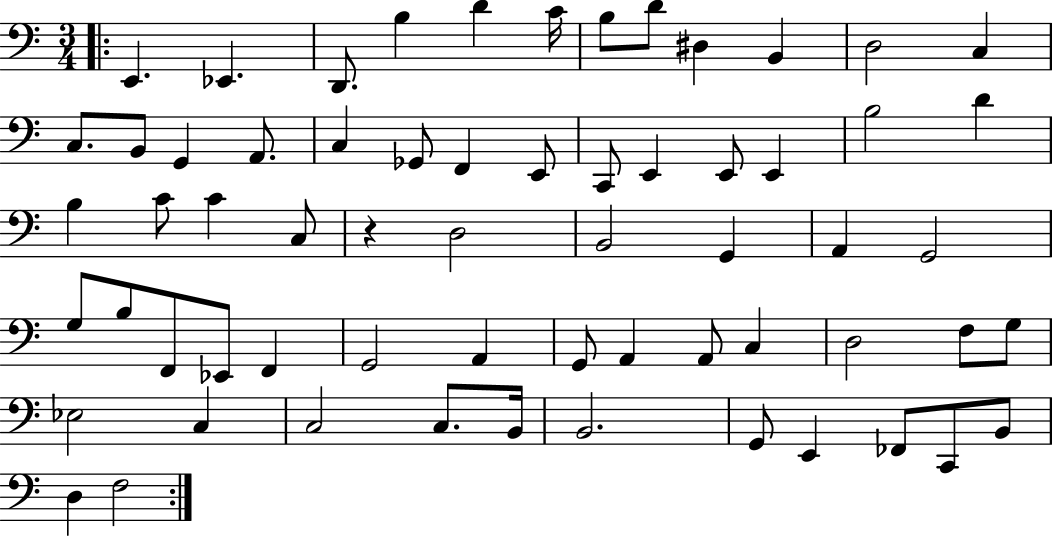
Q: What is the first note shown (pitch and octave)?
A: E2